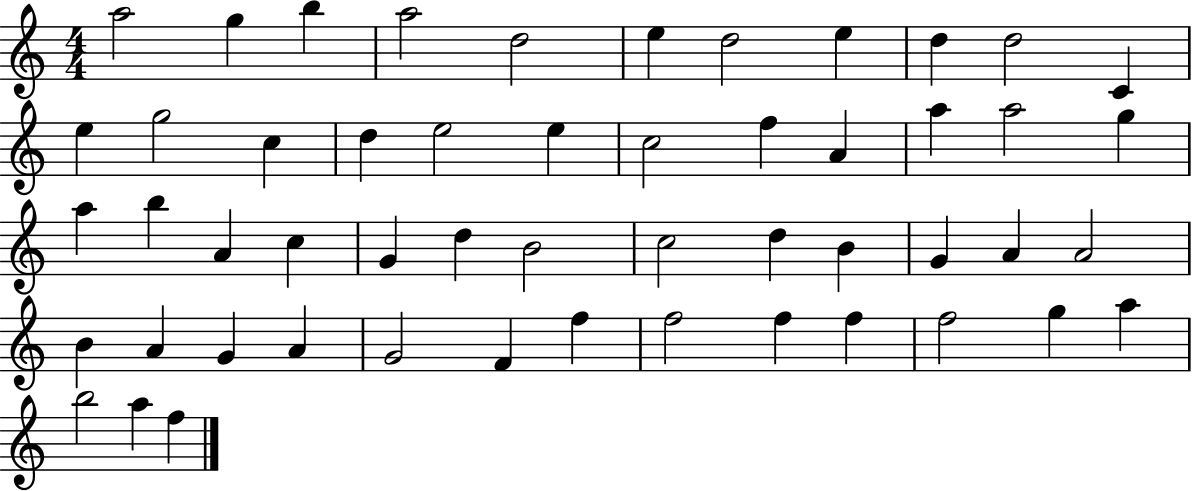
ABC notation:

X:1
T:
M:4/4
L:1/8
K:C
a4 g2 b2 | a4 d4 | e2 d4 e2 | d2 d4 C2 |
e2 g4 c2 | d2 e4 e2 | c4 f2 A2 | a2 a4 g2 |
a2 b2 A2 c2 | G2 d2 B4 | c4 d2 B2 | G2 A2 A4 |
B2 A2 G2 A2 | G4 F2 f2 | f4 f2 f2 | f4 g2 a2 |
b4 a2 f2 |]